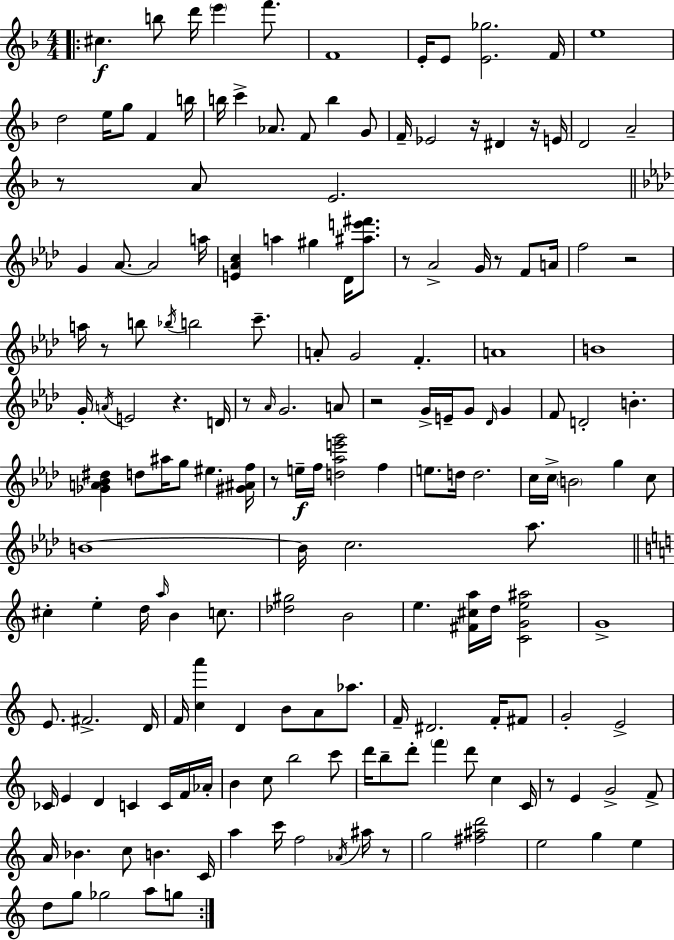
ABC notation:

X:1
T:
M:4/4
L:1/8
K:F
|: !f!^c3 =b d'/2 e'2 f'3/2 | F8 | .E/2 E [E_g]6 F/2 | e8 |
d4 e/2 g F2 =b/2 | =b/2 !accent!c'2 _A3/2 F =b2 G | !tenuto!F/2 _E4 z/2 ^D2 z/2 =E/2 | D4 !tenuto!A4 |
z A E6 ||
K:Fm
G2 A3/2- A4 =a/2 | [=EAc]2 =a2 ^g2 D/2 [^a=e'^f']3/2 | z !accent!A4 G/2 z F =A/2 | f4 z4 |
=a/2 z =b {/_b/2} =b4 !tenuto!c'3/2 | .=A G4 .F3 | =A8 | =B8 |
.G/2 {/=A/2} =E4 z3 =D/2 | z {A/2} G6 =A | z4 !accent!G/2 !tenuto!=E/2 G {D/2} G2 | F .=D4 .=B3 |
[_G=AB^d]2 =d ^a/2 =g ^e3 [^G^Af]/2 | z !f!!tenuto!=e/2 f/2 [=da=e'g']4 f2 | =e3/2 =d/2 =d6 | c/2 !accent!c/2 =B4 g2 c |
=B8- | =B/2 c6 a3/2 ||
K:C
.^c2 .e2 d/2 {a/2} B2 =c3/2 | [_d^g]4 B4 | e3 [^F^ca]/2 d/2 [=CGe^a]4 | !accent!G8 |
E3/2 !accent!^F6 D/2 | F/2 [ca']2 D2 B A _a3/2 | !tenuto!F/2 ^D6 .F/2 ^F | .G4 !accent!E4 |
_C/2 E2 D2 =C2 =C/2 F/2 ._A/2 | B2 c b4 c' | d'/2 !tenuto!b .d' f'2 d' c2 C/2 | z E2 !accent!G4 !accent!F |
A/2 _B3 c =B3 C/2 | a2 c'/2 f4 {/_A/2} ^a/2 z | g4 [^f^ad']4 | e4 g2 e2 |
d g _g4 a =g :|